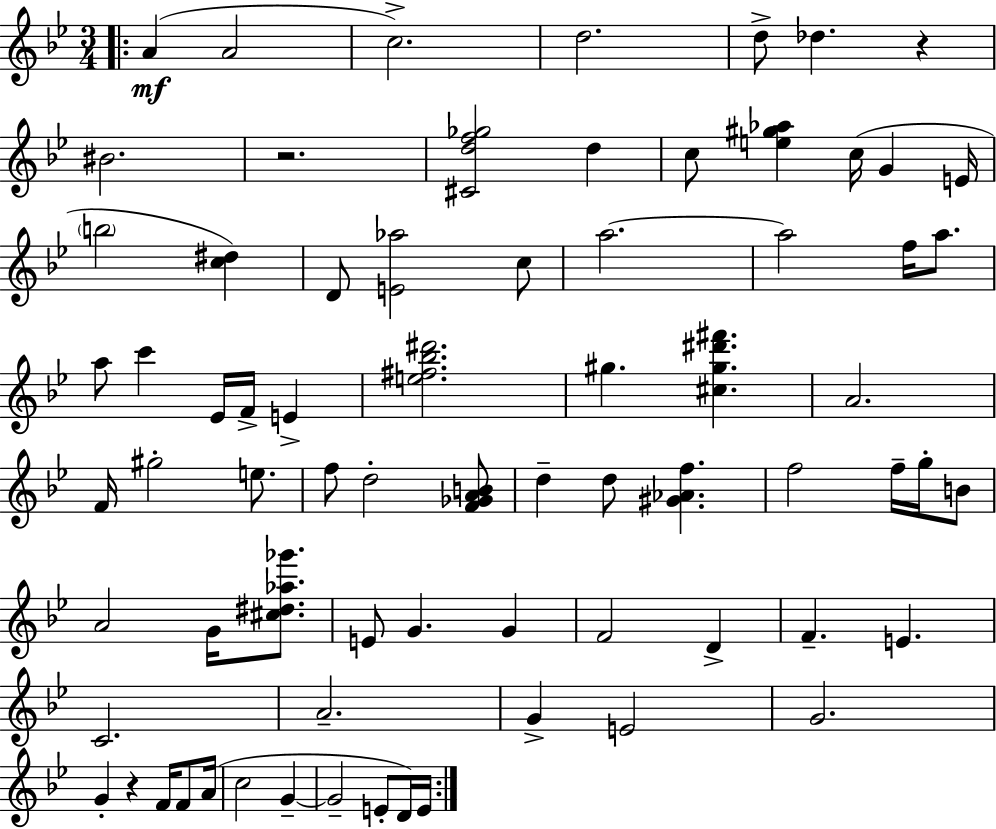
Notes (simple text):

A4/q A4/h C5/h. D5/h. D5/e Db5/q. R/q B#4/h. R/h. [C#4,D5,F5,Gb5]/h D5/q C5/e [E5,G#5,Ab5]/q C5/s G4/q E4/s B5/h [C5,D#5]/q D4/e [E4,Ab5]/h C5/e A5/h. A5/h F5/s A5/e. A5/e C6/q Eb4/s F4/s E4/q [E5,F#5,Bb5,D#6]/h. G#5/q. [C#5,G#5,D#6,F#6]/q. A4/h. F4/s G#5/h E5/e. F5/e D5/h [F4,Gb4,A4,B4]/e D5/q D5/e [G#4,Ab4,F5]/q. F5/h F5/s G5/s B4/e A4/h G4/s [C#5,D#5,Ab5,Gb6]/e. E4/e G4/q. G4/q F4/h D4/q F4/q. E4/q. C4/h. A4/h. G4/q E4/h G4/h. G4/q R/q F4/s F4/e A4/s C5/h G4/q G4/h E4/e D4/s E4/s